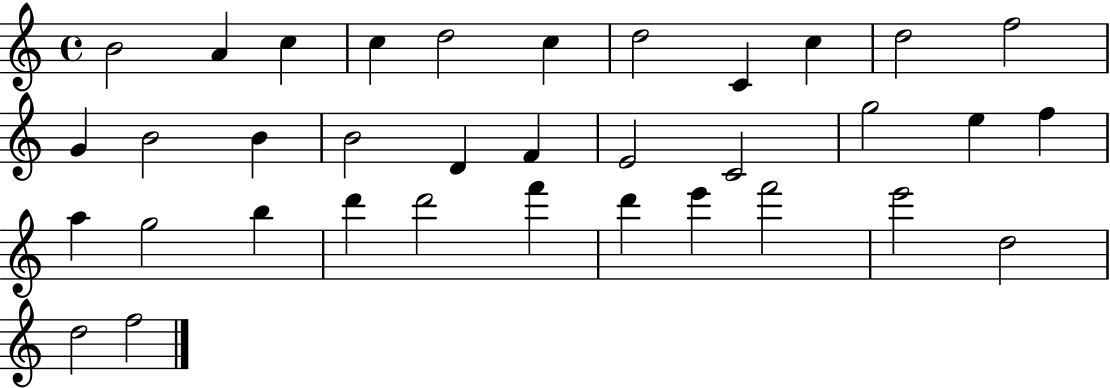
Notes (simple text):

B4/h A4/q C5/q C5/q D5/h C5/q D5/h C4/q C5/q D5/h F5/h G4/q B4/h B4/q B4/h D4/q F4/q E4/h C4/h G5/h E5/q F5/q A5/q G5/h B5/q D6/q D6/h F6/q D6/q E6/q F6/h E6/h D5/h D5/h F5/h